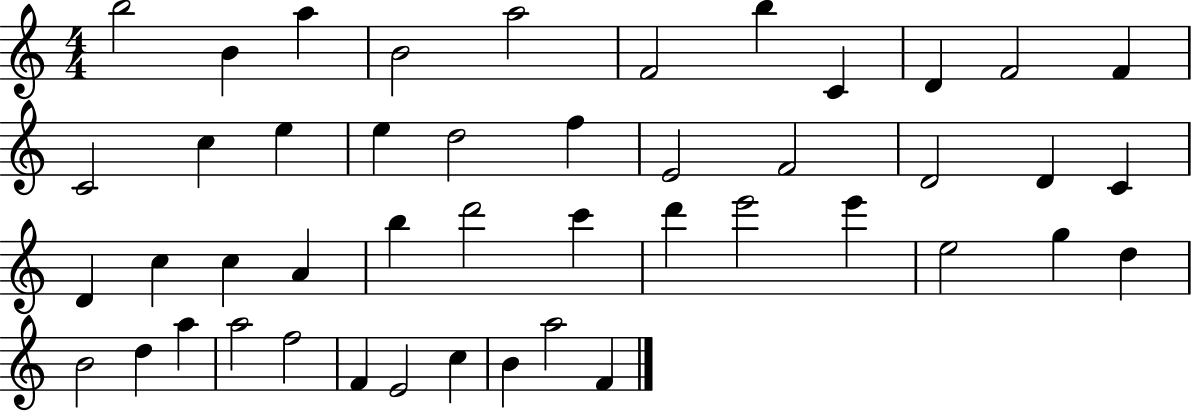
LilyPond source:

{
  \clef treble
  \numericTimeSignature
  \time 4/4
  \key c \major
  b''2 b'4 a''4 | b'2 a''2 | f'2 b''4 c'4 | d'4 f'2 f'4 | \break c'2 c''4 e''4 | e''4 d''2 f''4 | e'2 f'2 | d'2 d'4 c'4 | \break d'4 c''4 c''4 a'4 | b''4 d'''2 c'''4 | d'''4 e'''2 e'''4 | e''2 g''4 d''4 | \break b'2 d''4 a''4 | a''2 f''2 | f'4 e'2 c''4 | b'4 a''2 f'4 | \break \bar "|."
}